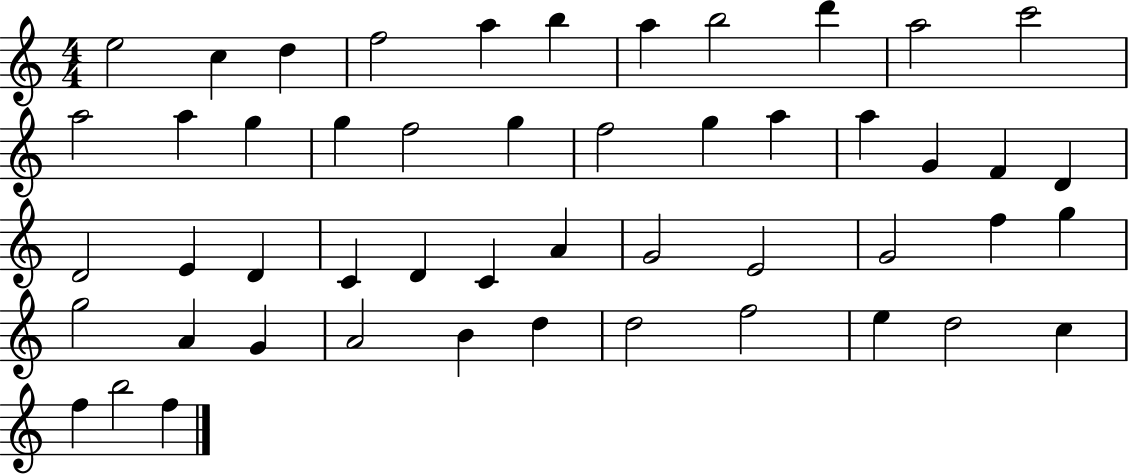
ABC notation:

X:1
T:
M:4/4
L:1/8
K:C
e4 c2 d2 | f4 a2 b2 | a2 b4 d'2 | a4 c'4 |
a4 a2 g2 | g2 f4 g2 | f4 g2 a2 | a2 G2 F2 D2 |
D4 E2 D2 | C2 D2 C2 A2 | G4 E4 | G4 f2 g2 |
g4 A2 G2 | A4 B2 d2 | d4 f4 | e2 d4 c2 |
f2 b4 f2 |]